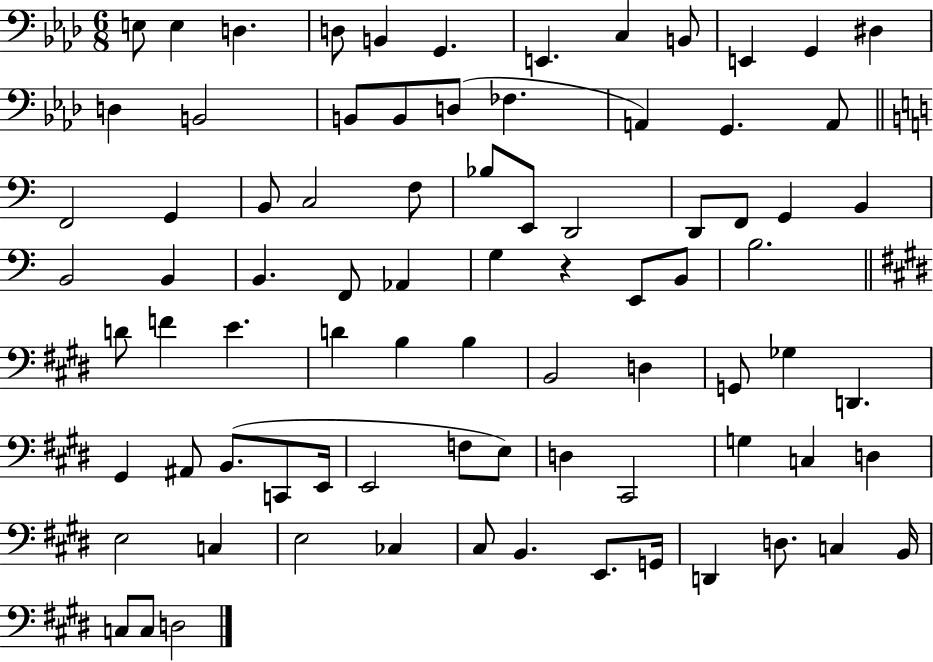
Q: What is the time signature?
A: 6/8